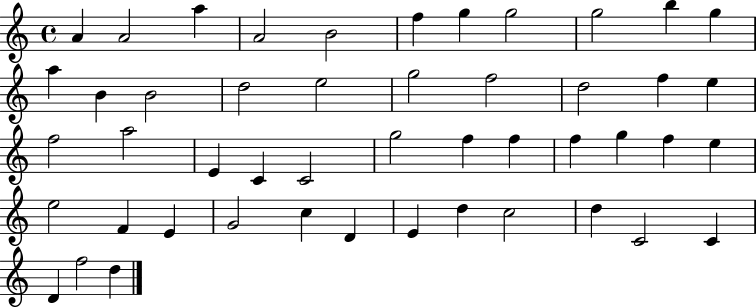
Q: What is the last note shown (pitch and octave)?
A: D5